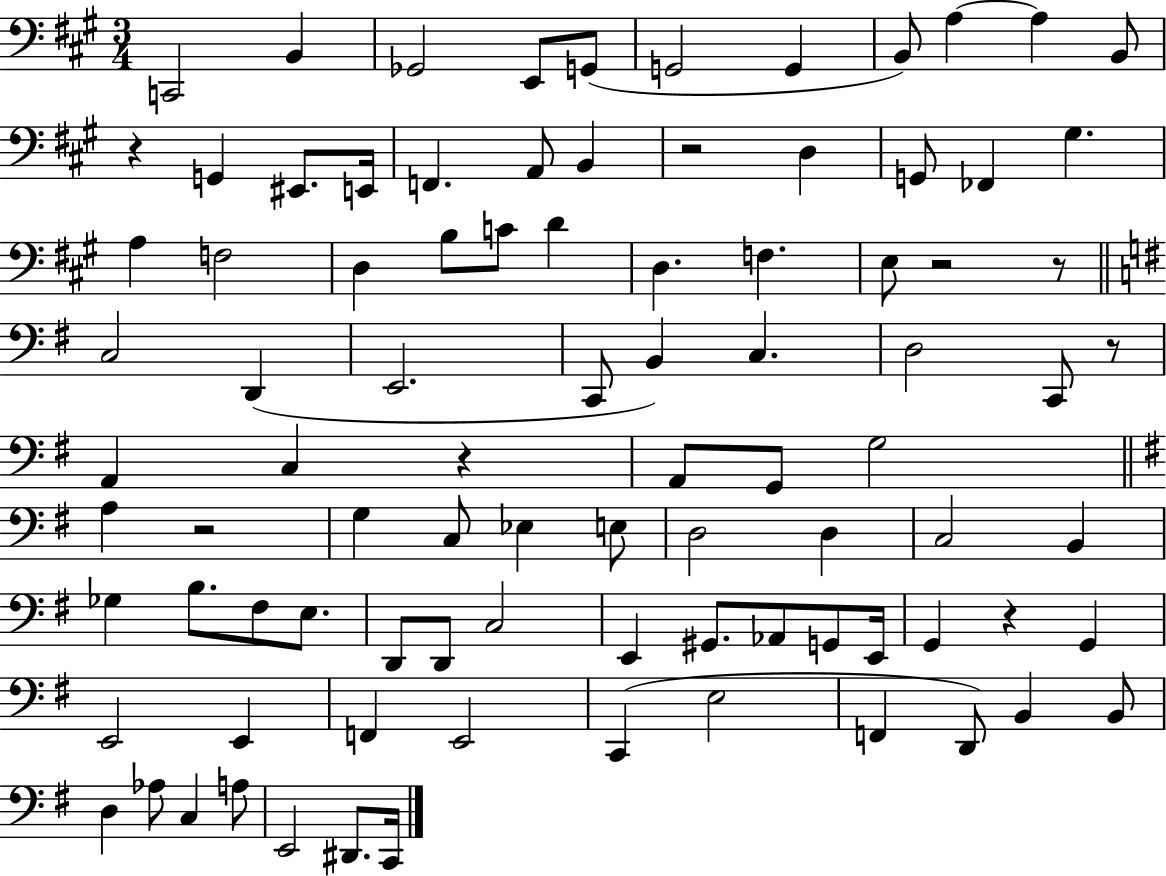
X:1
T:
M:3/4
L:1/8
K:A clef=bass
=C,,4 B,,2 | _G,,4 E,, (=G,, | =G,,4 =G,,2 | B,,) A,2- A,2 B,, |
z2 =G,,2 ^E,,3/2 =E,,/2 | =F,,3 A,, B,,2 | z4 D,2 | =G,, _F,,2 ^G,3 |
A,2 =F,4 | D,2 B, =C D2 | D,3 =F,3 | E, z4 z ||
K:G clef=bass
C,4 (D,,2 | E,,6 | C,, B,,2) C,3 | D,4 C,, z |
A,,2 C,2 z2 | A,, G,, G,4 ||
K:G clef=bass
A,2 z4 | G,2 C, _E,2 =E, | D,4 D,2 | C,4 B,,2 |
_G,2 B,3/2 F, E,3/2 | D,, D,, C,4 | E,,2 ^G,,3/2 _A,, =G,, E,,/2 | G,,2 z2 G,,2 |
E,,4 E,,2 | =F,,2 E,,4 | (C,,2 E,4 | =F,,2 D,,) B,,2 B,, |
D,2 _A, C,2 =A, | E,,4 ^D,,3/2 C,,/2 |]